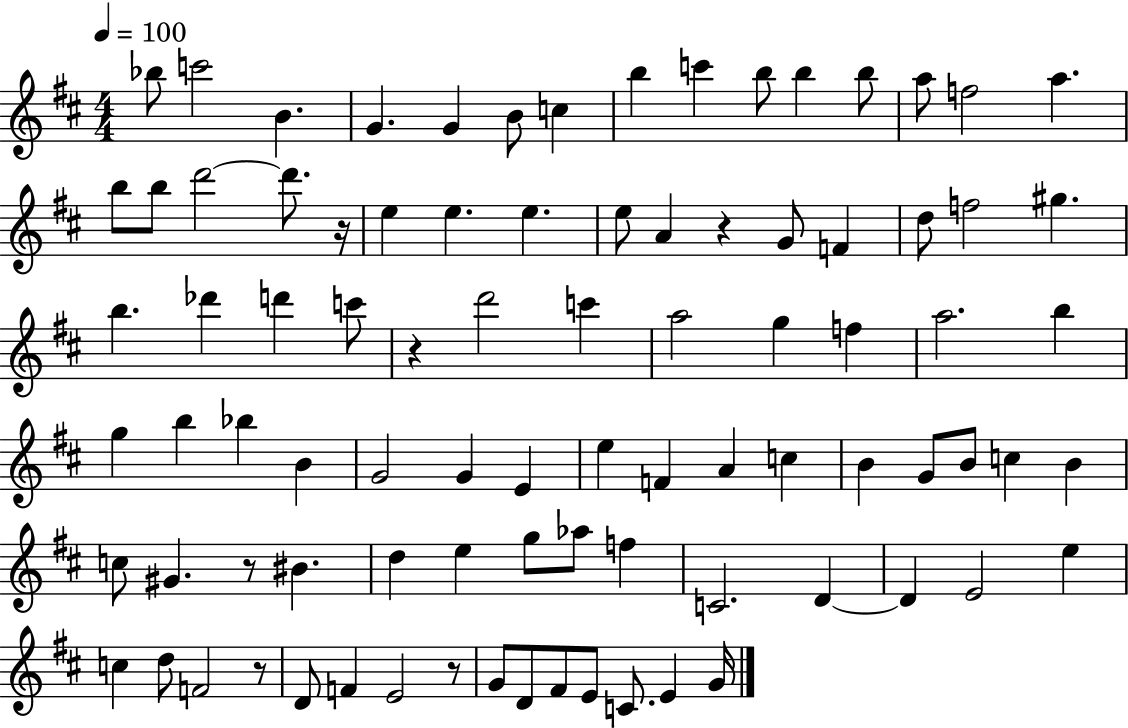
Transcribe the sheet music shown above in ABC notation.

X:1
T:
M:4/4
L:1/8
Q:1/4=100
K:D
_b =c'4 =B3 | G3 G2 B =c2 | b2 =c'2 b b2 b | a =f4 a3 |
b b d'4- d'3/2 z/2 | e2 e3 e3 | e A2 z2 G =F2 | d =f4 ^g3 |
b3 _d'2 =d'2 =c' | z2 d'4 =c'2 | a4 g2 =f2 | a6 b2 |
g2 b2 _b2 =B2 | G4 G2 E2 | e2 =F2 A2 =c2 | B2 G B =c2 B2 |
=c ^G3 z ^B3 | d2 e2 g _a =f2 | =C6 D2- | D2 E4 e2 |
=c2 d =F4 z | D =F2 E4 z | G D F E =C3/2 E2 G/2 |]